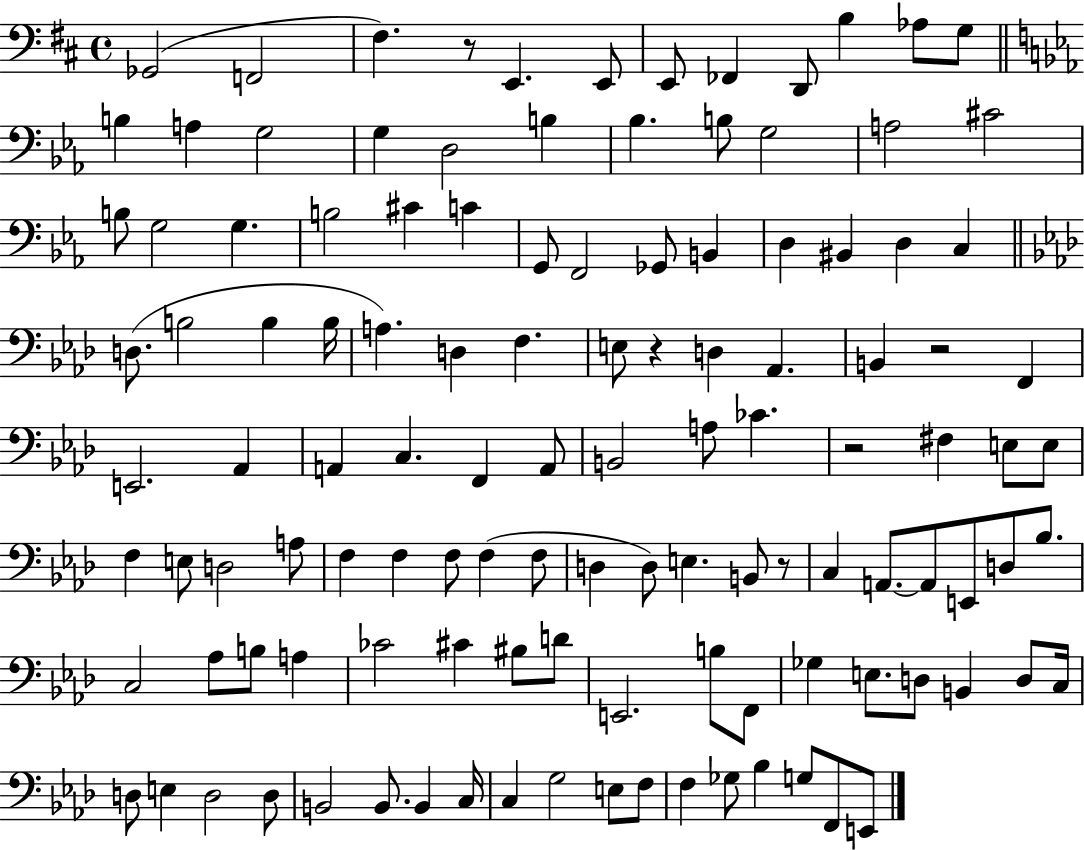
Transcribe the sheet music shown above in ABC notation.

X:1
T:
M:C
L:1/8
K:D clef=bass
(_G,,4 =F,,4 | F,3) z E,,3 E,, | E,, _F,,2 D,, B,2 _A, G, ||
K:Cm clef=bass
=B,2 =A,2 G,4 | G,2 D,4 =B,2 | B,3 =B, G,4 | =A,4 ^C4 |
=B, G,4 G,3 | =B,4 ^C2 =C2 | G,, F,,4 _G,, =B,,2 | D,2 ^B,,2 D,2 C,2 ||
K:Ab clef=bass
(=D,3/2 =B,4 =B,2 =B,/2 | =A,3) =D,2 F,3 | =E, z2 =D,2 A,,3 | =B,,2 z4 F,,2 |
=E,,6 A,,2 | =A,,2 C,3 F,,2 =A,, | =B,,4 =A, _C3 | z4 ^F,2 =E, =E, |
F,2 =E, =D,4 =A, | F,2 F,2 F, (F,2 F, | =D,2 =D,) =E,3 =B,, z | C,2 =A,,3/2- =A,, =E,, =D, B,3/2 |
C,4 A, =B, =A,2 | _C4 ^C2 ^B, =D | =E,,6 =B, F,, | _G,2 =E,3/2 =D, =B,,2 =D, C,/2 |
=D, =E,2 =D,4 =D, | =B,,4 =B,,3/2 =B,,2 C,/2 | C,2 G,4 =E, F, | F,2 _G, B,2 =G, F,, =E,, |]